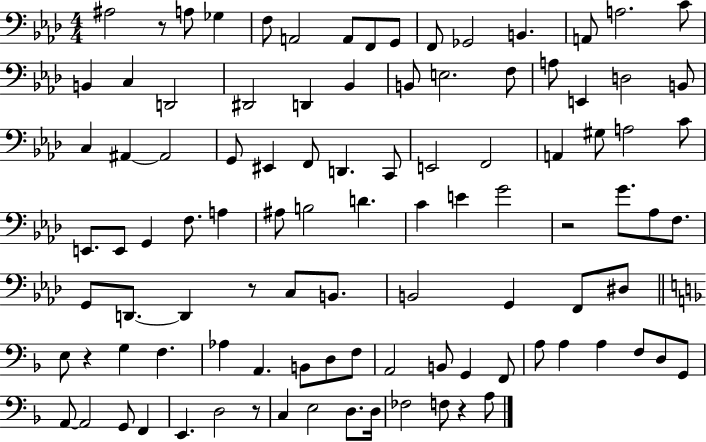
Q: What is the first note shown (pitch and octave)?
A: A#3